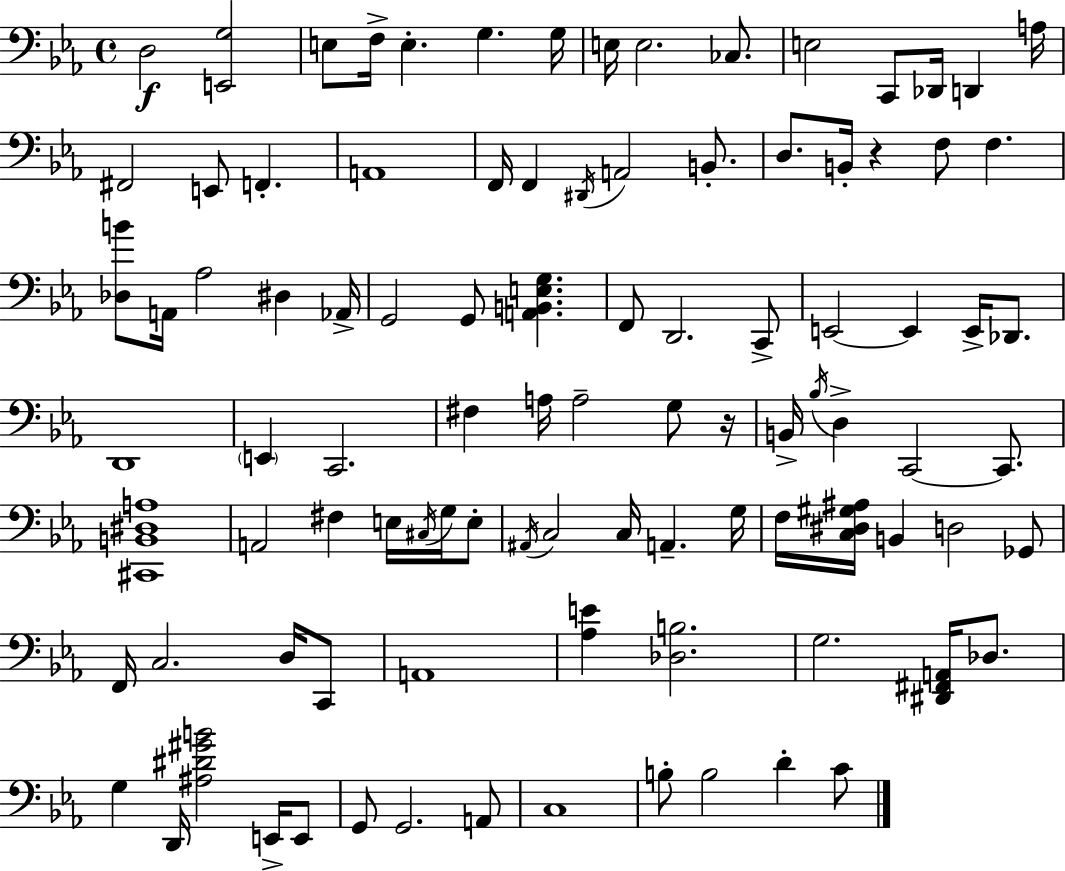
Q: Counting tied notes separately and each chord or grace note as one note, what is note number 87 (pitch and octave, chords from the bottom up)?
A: E2